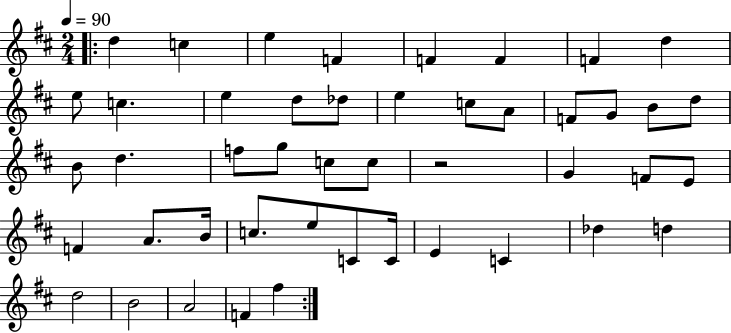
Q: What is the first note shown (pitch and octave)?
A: D5